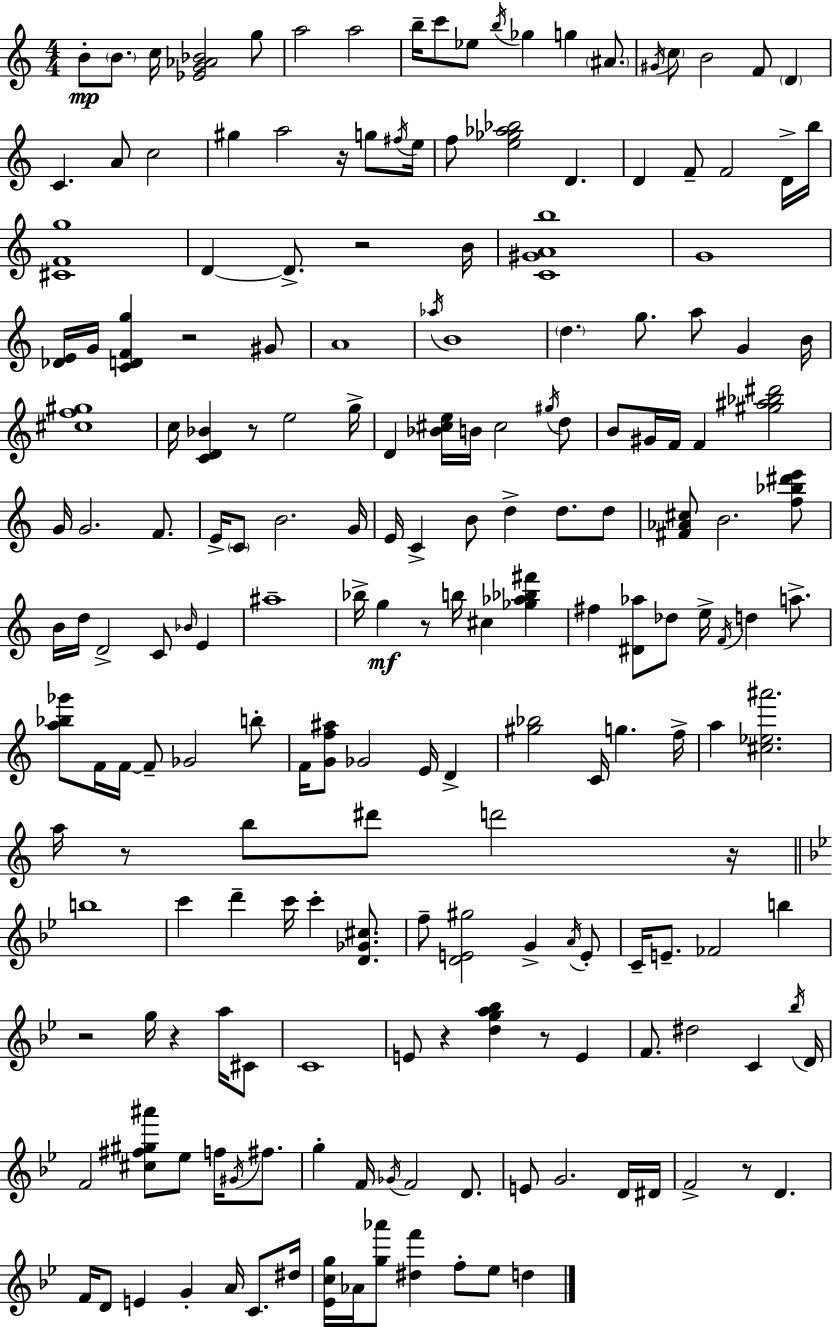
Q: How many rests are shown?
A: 12